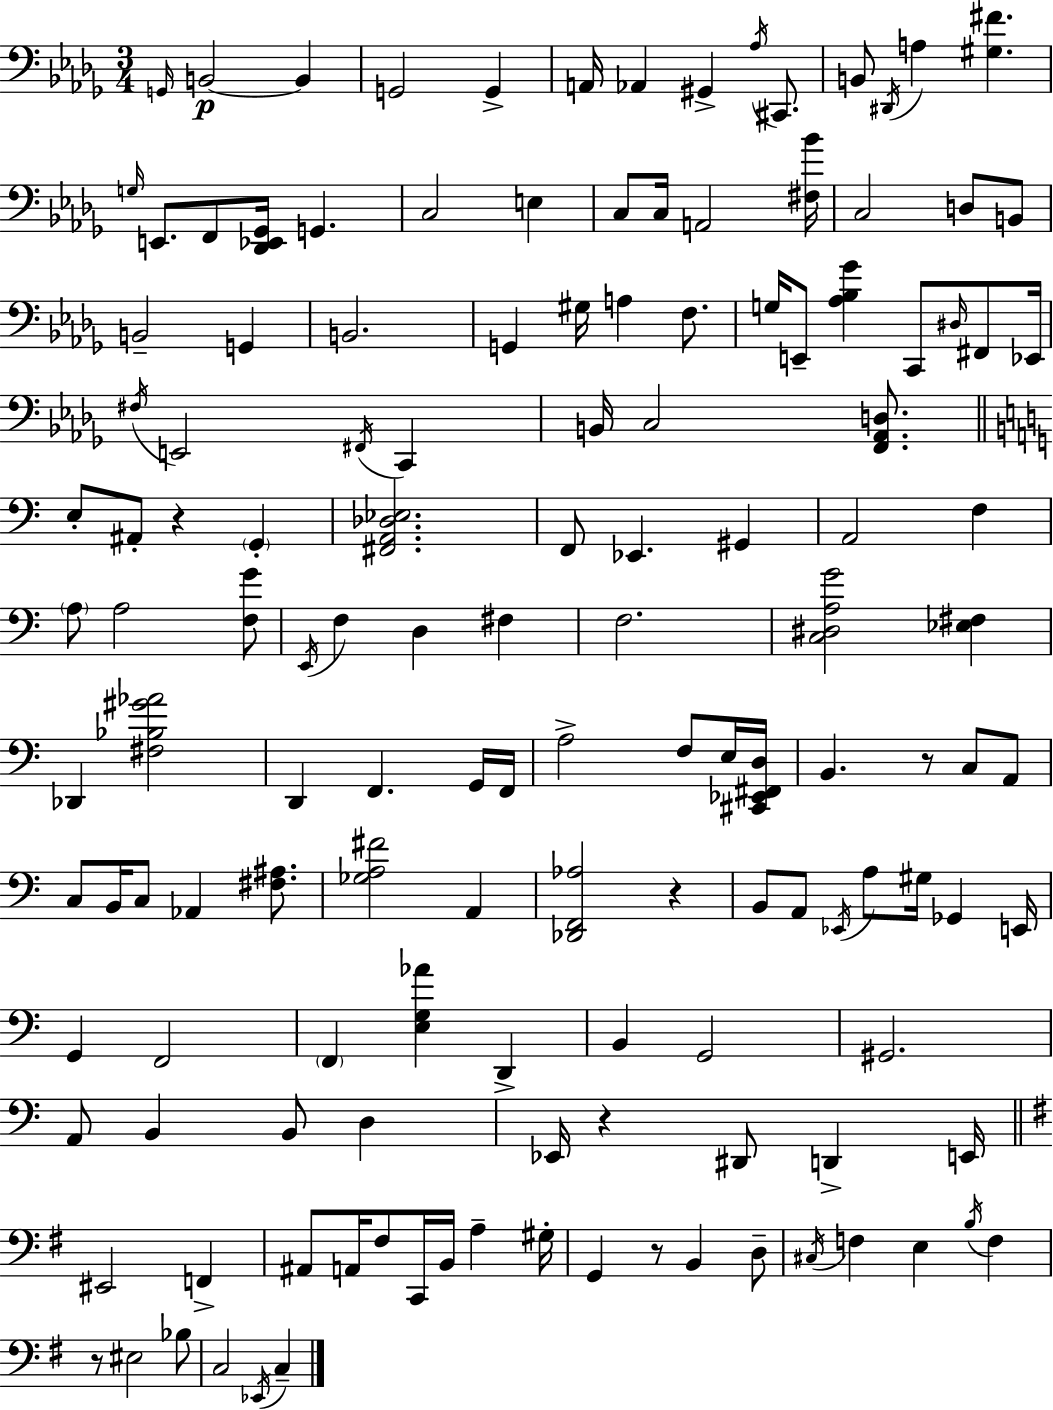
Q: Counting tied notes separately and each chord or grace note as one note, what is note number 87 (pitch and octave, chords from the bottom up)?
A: [Gb3,A3,F#4]